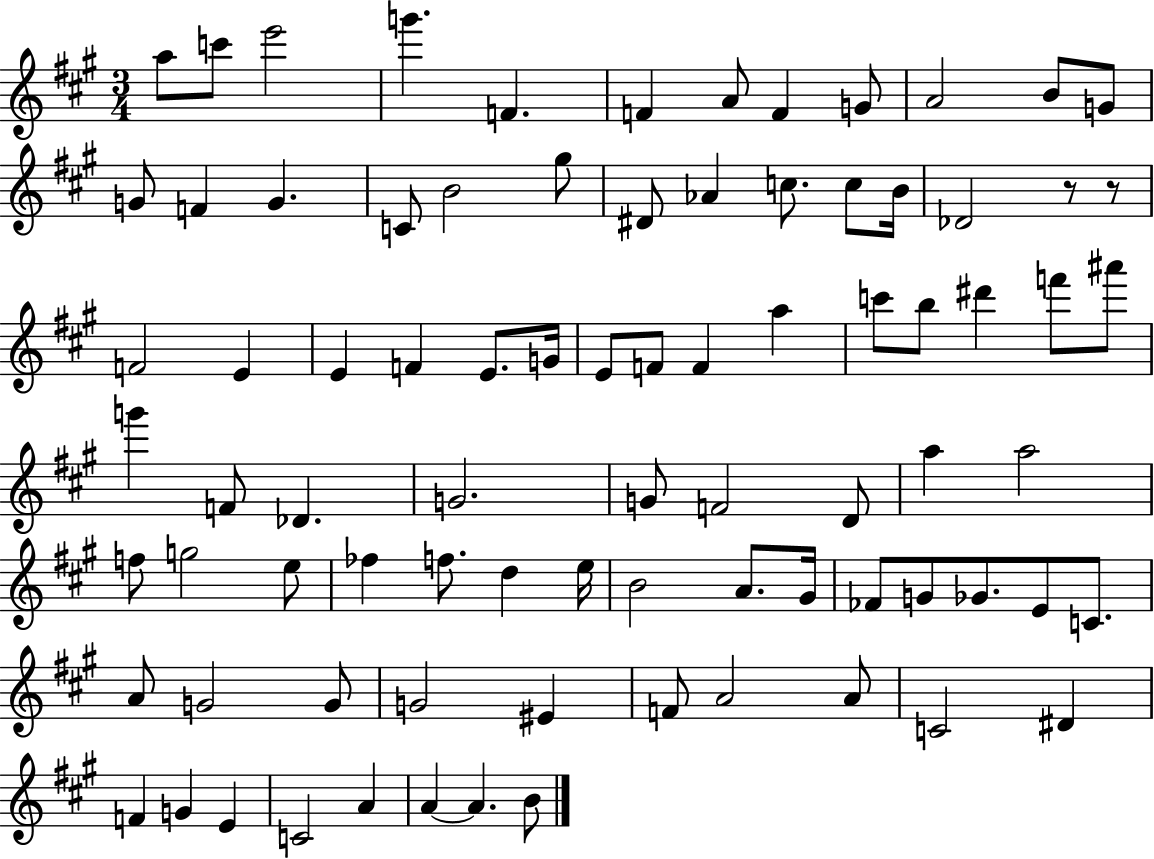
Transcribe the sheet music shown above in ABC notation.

X:1
T:
M:3/4
L:1/8
K:A
a =c' e'4 | =g'3 =F3 | =F2 A =F2 =G | A4 B =G |
=G =F2 =G3 | =C B4 g | ^D _A2 =c3/2 =c B/2 | _D4 z z |
=F4 E2 | E2 =F2 E3/2 =G/2 | E =F =F2 a2 | =c' b ^d'2 =f' ^a' |
=g'2 =F _D3 | =G6 | =G =F4 D | a2 a4 |
=f =g4 e | _f2 =f3/2 d2 e/2 | B4 A3/2 G/2 | _F =G _G3/2 E =C3/2 |
A =G4 =G | =G4 ^E2 | =F A4 A | =C4 ^D2 |
=F2 =G2 E2 | =C4 A2 | A2- A3 B |]